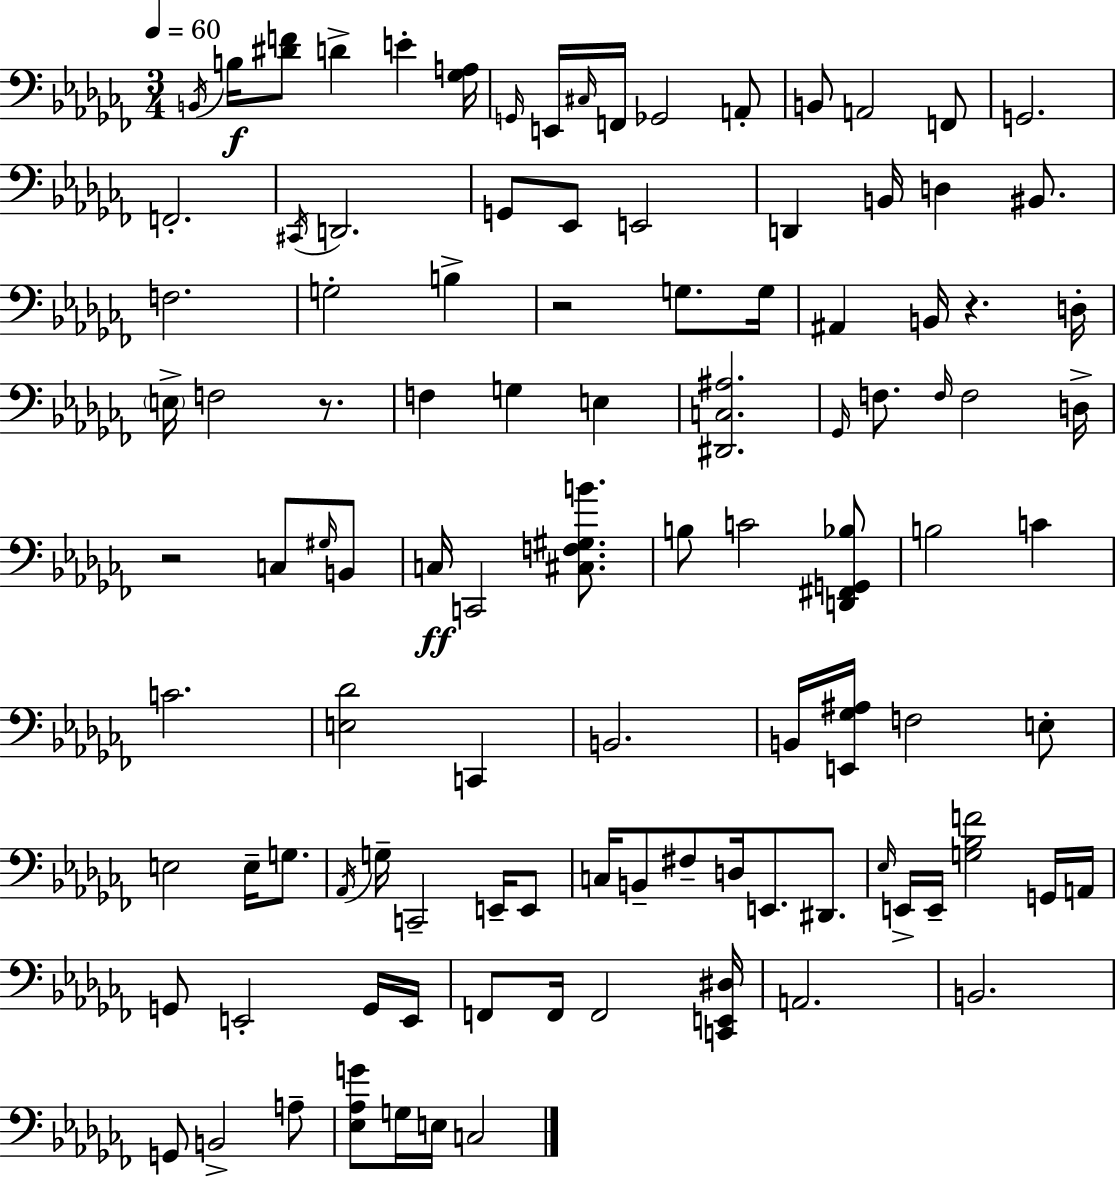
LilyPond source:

{
  \clef bass
  \numericTimeSignature
  \time 3/4
  \key aes \minor
  \tempo 4 = 60
  \acciaccatura { b,16 }\f b16 <dis' f'>8 d'4-> e'4-. <ges a>16 | \grace { g,16 } e,16 \grace { cis16 } f,16 ges,2 a,8-. | b,8 a,2 f,8 | g,2. | \break f,2.-. | \acciaccatura { cis,16 } d,2. | g,8 ees,8 e,2 | d,4 b,16 d4 bis,8. | \break f2. | g2-. b4-> | r2 g8. g16 | ais,4 b,16 r4. d16-. | \break \parenthesize e16-> f2 r8. | f4 g4 e4 | <dis, c ais>2. | \grace { ges,16 } f8. \grace { f16 } f2 d16-> | \break r2 c8 \grace { gis16 } b,8 | c16\ff c,2 <cis f gis b'>8. | b8 c'2 <d, fis, g, bes>8 | b2 c'4 | \break c'2. | <e des'>2 c,4 | b,2. | b,16 <e, ges ais>16 f2 e8-. | \break e2 e16-- g8. | \acciaccatura { aes,16 } g16-- c,2-- e,16-- e,8 | c16 b,8-- fis8-- d16 e,8. dis,8. | \grace { ees16 } e,16-> e,16-- <g bes f'>2 g,16 a,16 | \break g,8 e,2-. g,16 e,16 | f,8 f,16 f,2 <c, e, dis>16 | a,2. | b,2. | \break g,8 b,2-> a8-- | <ees aes g'>8 g16 e16 c2 | \bar "|."
}